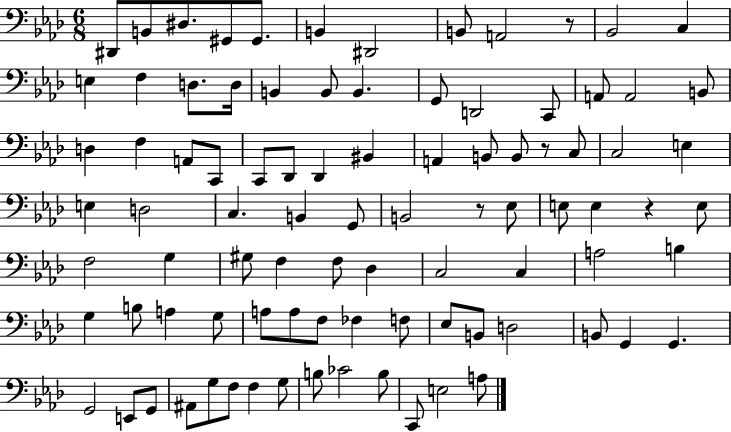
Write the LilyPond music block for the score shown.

{
  \clef bass
  \numericTimeSignature
  \time 6/8
  \key aes \major
  dis,8 b,8 dis8. gis,8 gis,8. | b,4 dis,2 | b,8 a,2 r8 | bes,2 c4 | \break e4 f4 d8. d16 | b,4 b,8 b,4. | g,8 d,2 c,8 | a,8 a,2 b,8 | \break d4 f4 a,8 c,8 | c,8 des,8 des,4 bis,4 | a,4 b,8 b,8 r8 c8 | c2 e4 | \break e4 d2 | c4. b,4 g,8 | b,2 r8 ees8 | e8 e4 r4 e8 | \break f2 g4 | gis8 f4 f8 des4 | c2 c4 | a2 b4 | \break g4 b8 a4 g8 | a8 a8 f8 fes4 f8 | ees8 b,8 d2 | b,8 g,4 g,4. | \break g,2 e,8 g,8 | ais,8 g8 f8 f4 g8 | b8 ces'2 b8 | c,8 e2 a8 | \break \bar "|."
}